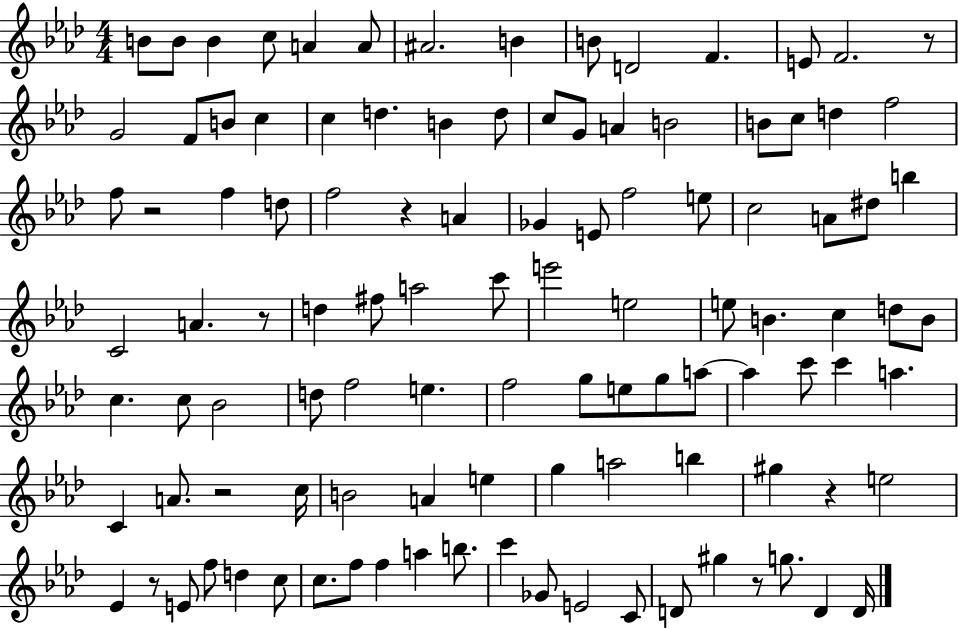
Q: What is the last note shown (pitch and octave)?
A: D4